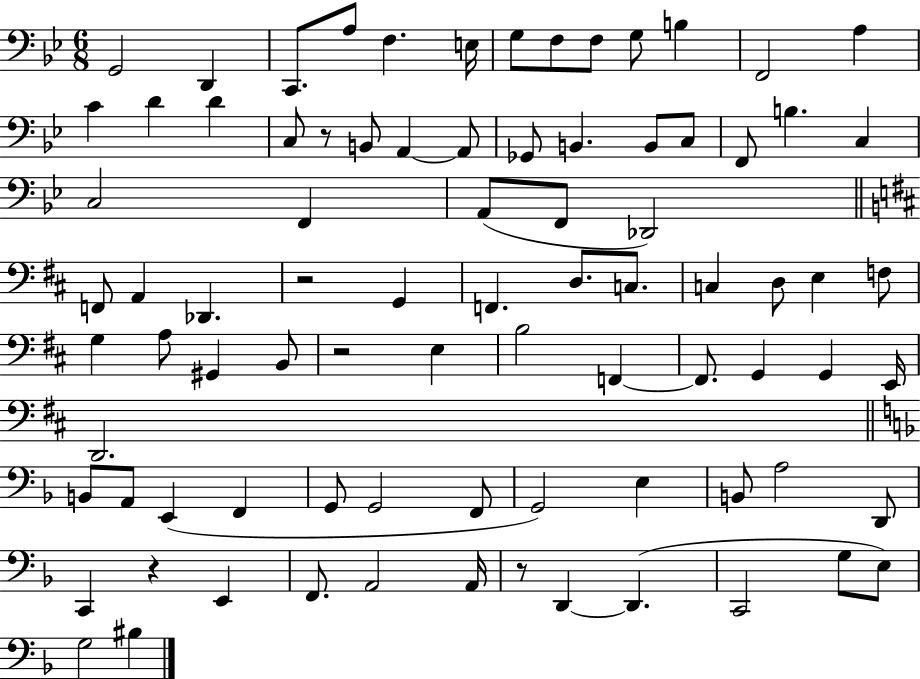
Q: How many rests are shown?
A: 5